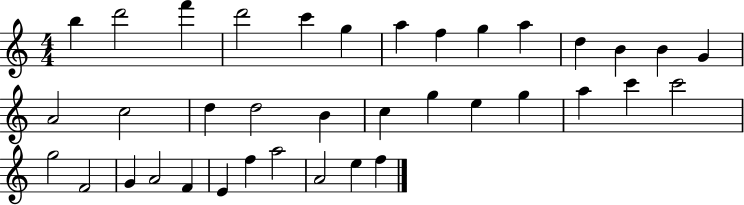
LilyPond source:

{
  \clef treble
  \numericTimeSignature
  \time 4/4
  \key c \major
  b''4 d'''2 f'''4 | d'''2 c'''4 g''4 | a''4 f''4 g''4 a''4 | d''4 b'4 b'4 g'4 | \break a'2 c''2 | d''4 d''2 b'4 | c''4 g''4 e''4 g''4 | a''4 c'''4 c'''2 | \break g''2 f'2 | g'4 a'2 f'4 | e'4 f''4 a''2 | a'2 e''4 f''4 | \break \bar "|."
}